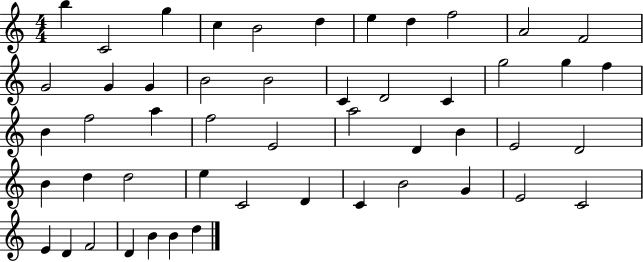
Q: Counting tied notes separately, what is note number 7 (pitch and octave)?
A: E5